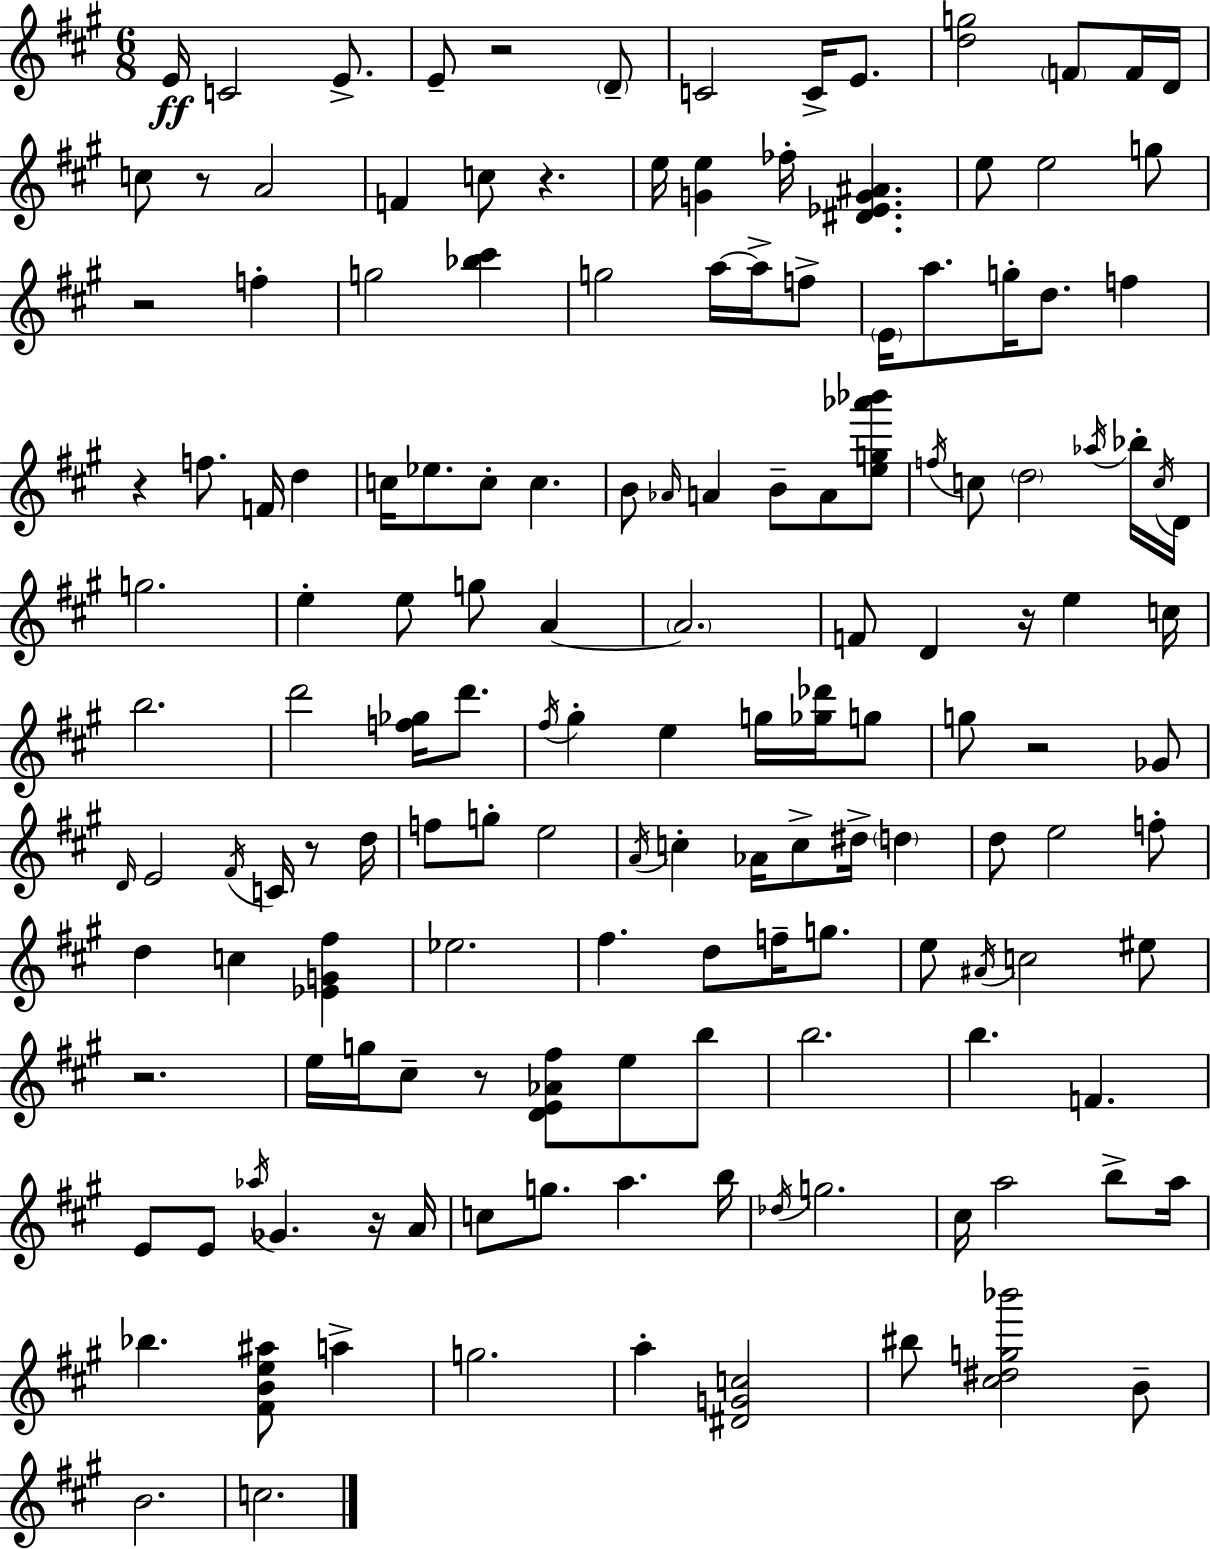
E4/s C4/h E4/e. E4/e R/h D4/e C4/h C4/s E4/e. [D5,G5]/h F4/e F4/s D4/s C5/e R/e A4/h F4/q C5/e R/q. E5/s [G4,E5]/q Fb5/s [D#4,Eb4,G4,A#4]/q. E5/e E5/h G5/e R/h F5/q G5/h [Bb5,C#6]/q G5/h A5/s A5/s F5/e E4/s A5/e. G5/s D5/e. F5/q R/q F5/e. F4/s D5/q C5/s Eb5/e. C5/e C5/q. B4/e {Ab4/s} A4/q B4/e A4/e [E5,G5,Ab6,Bb6]/e {F5/s} C5/e D5/h {Ab5/s} Bb5/s {C5/s} D4/s G5/h. E5/q E5/e G5/e A4/q A4/h. F4/e D4/q R/s E5/q C5/s B5/h. D6/h [F5,Gb5]/s D6/e. {F#5/s} G#5/q E5/q G5/s [Gb5,Db6]/s G5/e G5/e R/h Gb4/e {D4/s} E4/h {F#4/s} C4/s R/e D5/s F5/e G5/e E5/h {A4/s} C5/q Ab4/s C5/e D#5/s D5/q D5/e E5/h F5/e D5/q C5/q [Eb4,G4,F#5]/q Eb5/h. F#5/q. D5/e F5/s G5/e. E5/e {A#4/s} C5/h E#5/e R/h. E5/s G5/s C#5/e R/e [D4,E4,Ab4,F#5]/e E5/e B5/e B5/h. B5/q. F4/q. E4/e E4/e {Ab5/s} Gb4/q. R/s A4/s C5/e G5/e. A5/q. B5/s {Db5/s} G5/h. C#5/s A5/h B5/e A5/s Bb5/q. [F#4,B4,E5,A#5]/e A5/q G5/h. A5/q [D#4,G4,C5]/h B#5/e [C#5,D#5,G5,Bb6]/h B4/e B4/h. C5/h.